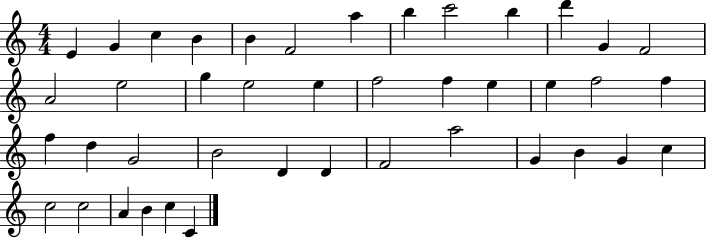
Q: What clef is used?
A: treble